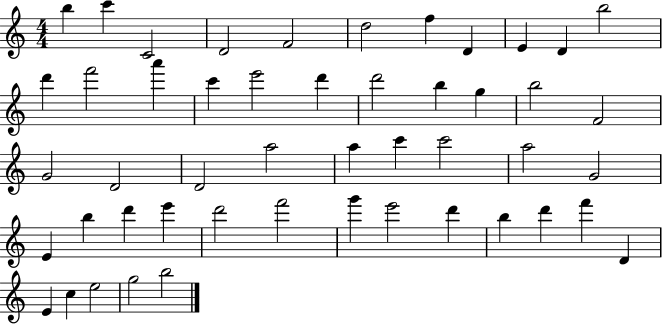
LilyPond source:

{
  \clef treble
  \numericTimeSignature
  \time 4/4
  \key c \major
  b''4 c'''4 c'2 | d'2 f'2 | d''2 f''4 d'4 | e'4 d'4 b''2 | \break d'''4 f'''2 a'''4 | c'''4 e'''2 d'''4 | d'''2 b''4 g''4 | b''2 f'2 | \break g'2 d'2 | d'2 a''2 | a''4 c'''4 c'''2 | a''2 g'2 | \break e'4 b''4 d'''4 e'''4 | d'''2 f'''2 | g'''4 e'''2 d'''4 | b''4 d'''4 f'''4 d'4 | \break e'4 c''4 e''2 | g''2 b''2 | \bar "|."
}